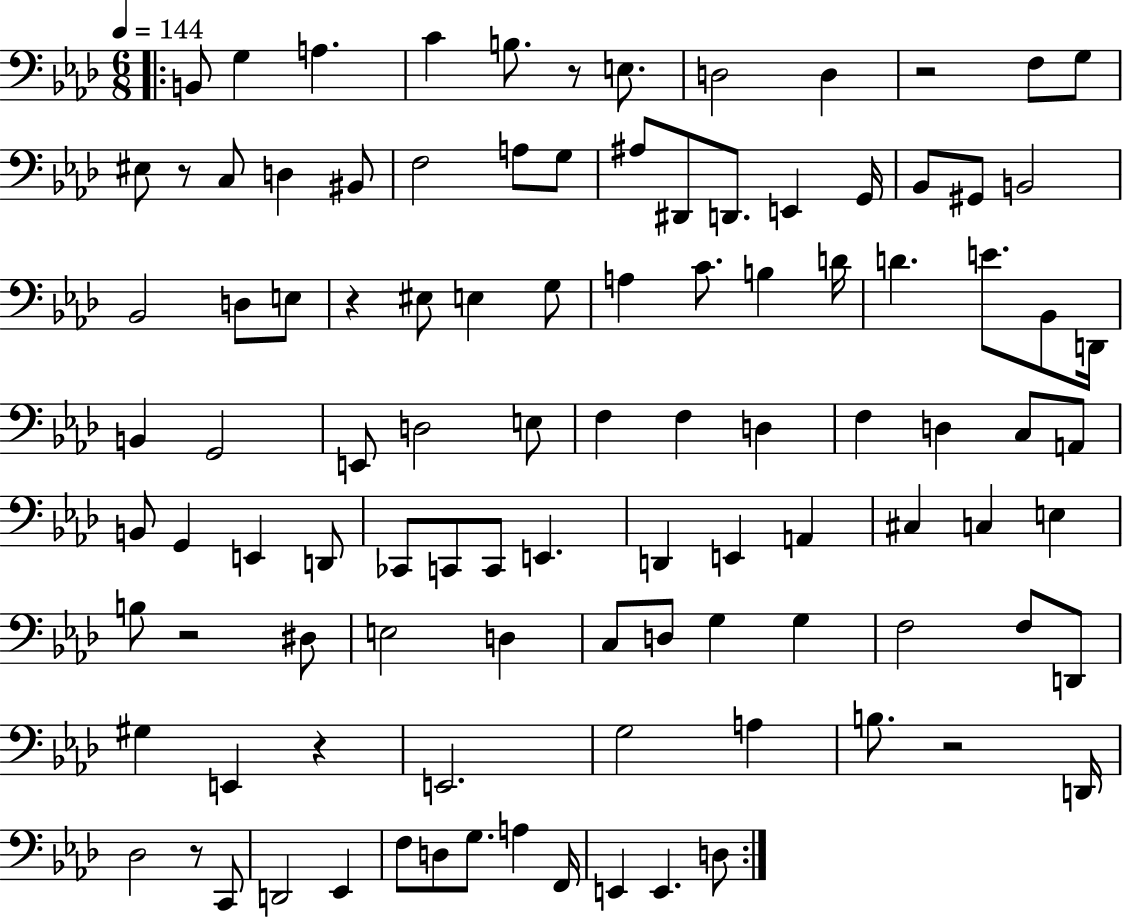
X:1
T:
M:6/8
L:1/8
Q:1/4=144
K:Ab clef=bass
|: =B,, G,2 =A,3 | C2 =B,3/2 z =E,3/2 | =D,4 =D,2 | z4 F, G, |
^E, z C, =D,2 ^B,, | F,4 =A, G, | ^A, ^D,, =D,,3/2 =E,,2 G,,/2 | B,, ^G,, =B,,4 |
B,,4 =D, =E, | z2 ^E, =E,2 G, | =A,2 C3/2 =B,2 =D/2 | =D3 =E3/2 B,, =D,,/2 |
=B,,2 G,,4 | =E,, =D,4 =E, | F,2 F,2 =D,2 | F,2 =D,2 C, =A,, |
=B,, G,,2 =E,,2 =D,, | _C,, =C,, =C,, =E,,3 | =D,,2 =E,,2 =A,,2 | ^C,2 =C,2 =E,2 |
=B, z4 ^D, | =E,4 =D,2 | C, =D, G,2 G,2 | F,4 F, =D,, |
^G,2 =E,,2 z2 | =E,,6 | G,4 =A,2 | =B,3/2 z4 =D,,/2 |
D,4 z C,, | =D,,4 E,,2 | F, =D, G,3/2 =A,2 F,,/2 | =E,,2 =E,,3 =D, :|